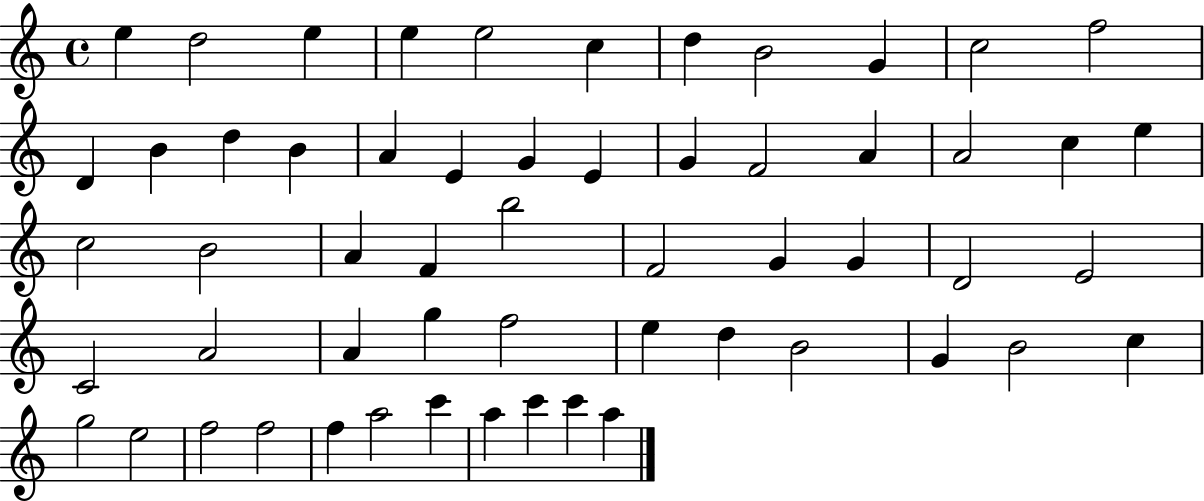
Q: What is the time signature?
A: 4/4